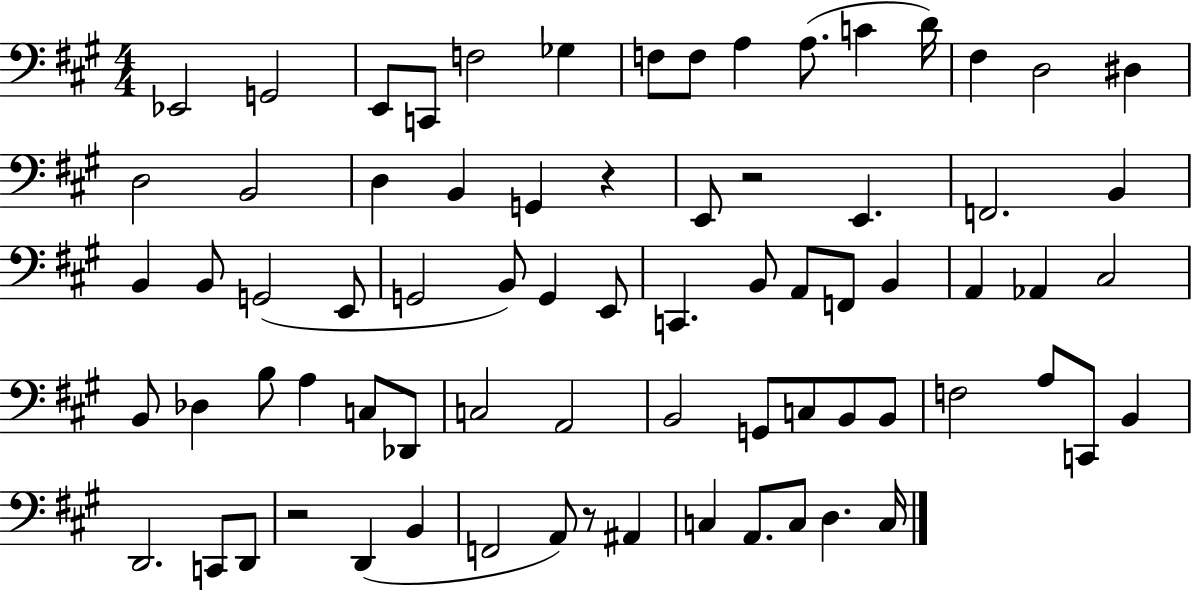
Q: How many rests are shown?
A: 4